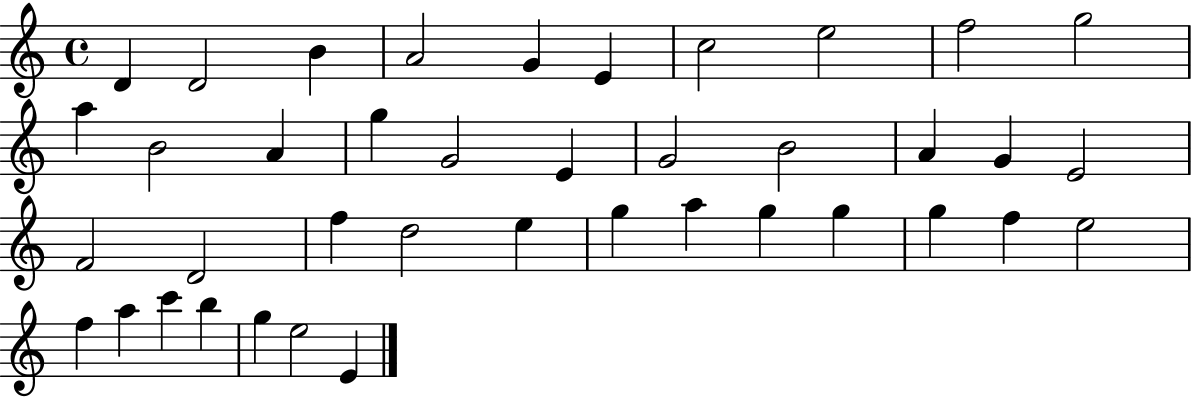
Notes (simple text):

D4/q D4/h B4/q A4/h G4/q E4/q C5/h E5/h F5/h G5/h A5/q B4/h A4/q G5/q G4/h E4/q G4/h B4/h A4/q G4/q E4/h F4/h D4/h F5/q D5/h E5/q G5/q A5/q G5/q G5/q G5/q F5/q E5/h F5/q A5/q C6/q B5/q G5/q E5/h E4/q